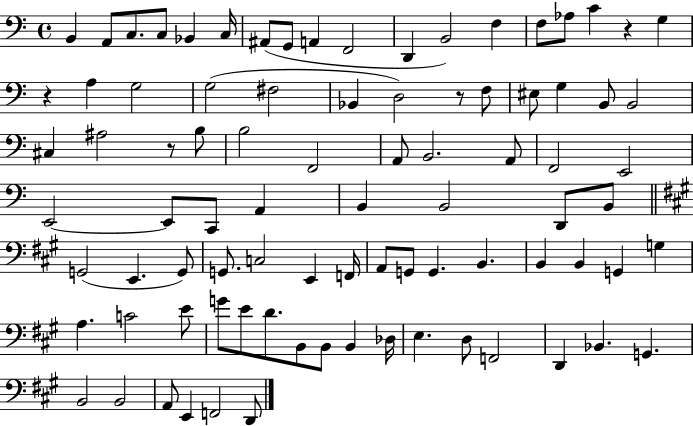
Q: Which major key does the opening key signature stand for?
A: C major